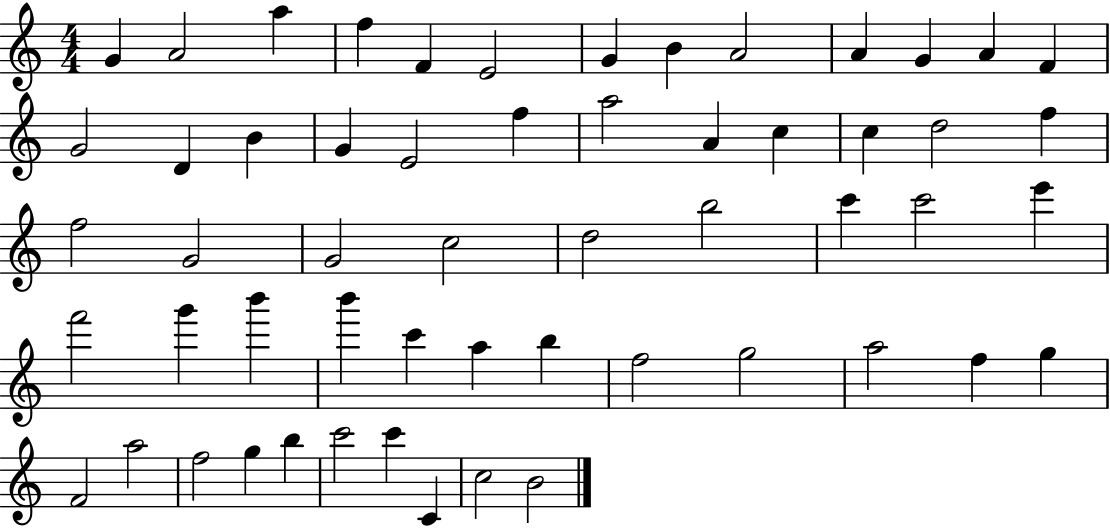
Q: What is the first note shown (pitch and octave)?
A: G4